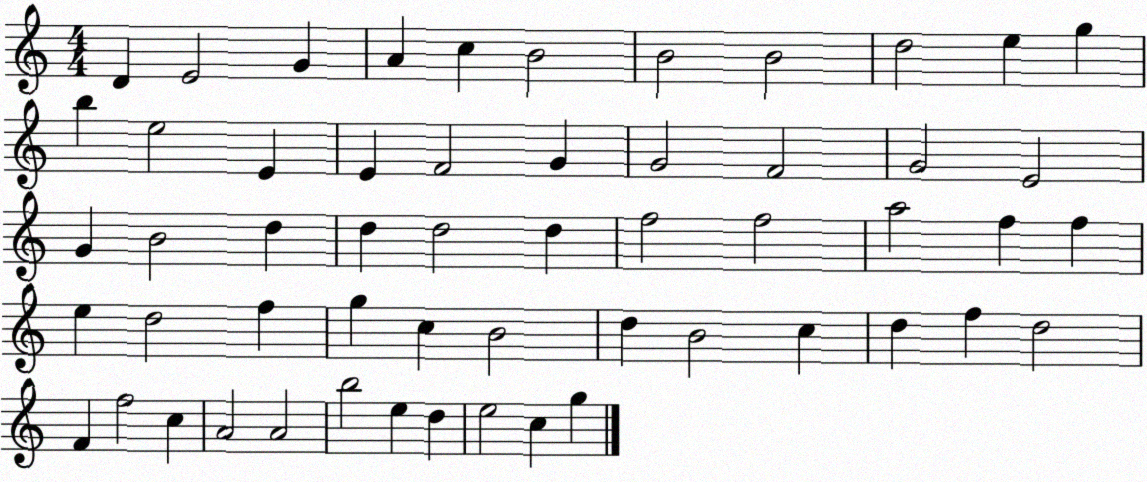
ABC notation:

X:1
T:
M:4/4
L:1/8
K:C
D2 E4 G2 | A2 c2 B4 | B4 B4 | d4 e2 g2 |
b2 e4 E2 | E2 F4 G2 | G4 F4 | G4 E4 |
G2 B4 d2 | d2 d4 d2 | f4 f4 | a4 f2 f2 |
e2 d4 f2 | g2 c2 B4 | d2 B4 c2 | d2 f2 d4 |
F2 f4 c2 | A4 A4 | b4 e2 d2 | e4 c2 g2 |]